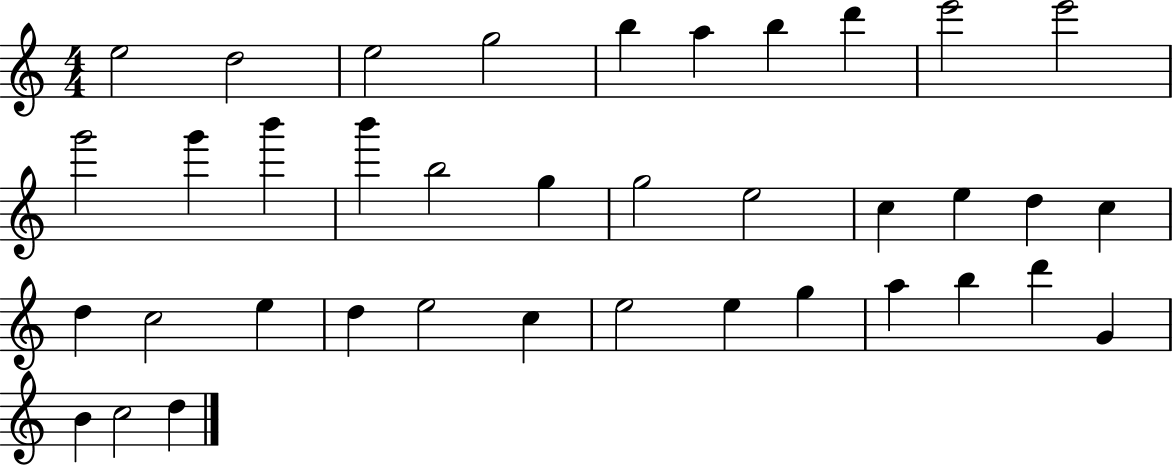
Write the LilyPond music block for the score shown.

{
  \clef treble
  \numericTimeSignature
  \time 4/4
  \key c \major
  e''2 d''2 | e''2 g''2 | b''4 a''4 b''4 d'''4 | e'''2 e'''2 | \break g'''2 g'''4 b'''4 | b'''4 b''2 g''4 | g''2 e''2 | c''4 e''4 d''4 c''4 | \break d''4 c''2 e''4 | d''4 e''2 c''4 | e''2 e''4 g''4 | a''4 b''4 d'''4 g'4 | \break b'4 c''2 d''4 | \bar "|."
}